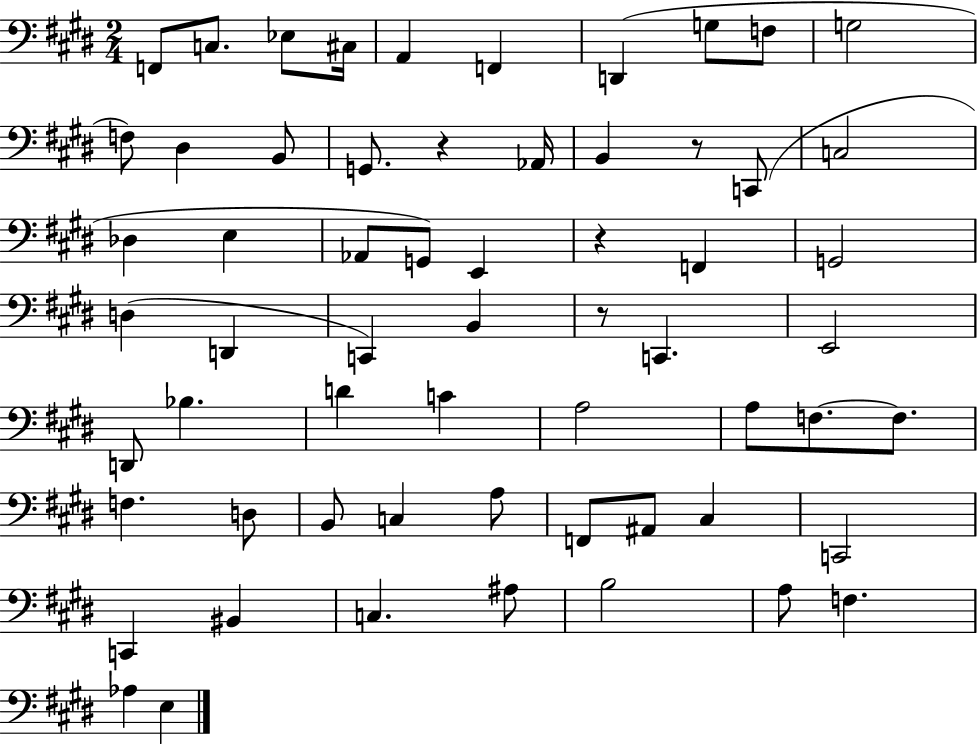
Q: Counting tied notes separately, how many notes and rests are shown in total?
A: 61